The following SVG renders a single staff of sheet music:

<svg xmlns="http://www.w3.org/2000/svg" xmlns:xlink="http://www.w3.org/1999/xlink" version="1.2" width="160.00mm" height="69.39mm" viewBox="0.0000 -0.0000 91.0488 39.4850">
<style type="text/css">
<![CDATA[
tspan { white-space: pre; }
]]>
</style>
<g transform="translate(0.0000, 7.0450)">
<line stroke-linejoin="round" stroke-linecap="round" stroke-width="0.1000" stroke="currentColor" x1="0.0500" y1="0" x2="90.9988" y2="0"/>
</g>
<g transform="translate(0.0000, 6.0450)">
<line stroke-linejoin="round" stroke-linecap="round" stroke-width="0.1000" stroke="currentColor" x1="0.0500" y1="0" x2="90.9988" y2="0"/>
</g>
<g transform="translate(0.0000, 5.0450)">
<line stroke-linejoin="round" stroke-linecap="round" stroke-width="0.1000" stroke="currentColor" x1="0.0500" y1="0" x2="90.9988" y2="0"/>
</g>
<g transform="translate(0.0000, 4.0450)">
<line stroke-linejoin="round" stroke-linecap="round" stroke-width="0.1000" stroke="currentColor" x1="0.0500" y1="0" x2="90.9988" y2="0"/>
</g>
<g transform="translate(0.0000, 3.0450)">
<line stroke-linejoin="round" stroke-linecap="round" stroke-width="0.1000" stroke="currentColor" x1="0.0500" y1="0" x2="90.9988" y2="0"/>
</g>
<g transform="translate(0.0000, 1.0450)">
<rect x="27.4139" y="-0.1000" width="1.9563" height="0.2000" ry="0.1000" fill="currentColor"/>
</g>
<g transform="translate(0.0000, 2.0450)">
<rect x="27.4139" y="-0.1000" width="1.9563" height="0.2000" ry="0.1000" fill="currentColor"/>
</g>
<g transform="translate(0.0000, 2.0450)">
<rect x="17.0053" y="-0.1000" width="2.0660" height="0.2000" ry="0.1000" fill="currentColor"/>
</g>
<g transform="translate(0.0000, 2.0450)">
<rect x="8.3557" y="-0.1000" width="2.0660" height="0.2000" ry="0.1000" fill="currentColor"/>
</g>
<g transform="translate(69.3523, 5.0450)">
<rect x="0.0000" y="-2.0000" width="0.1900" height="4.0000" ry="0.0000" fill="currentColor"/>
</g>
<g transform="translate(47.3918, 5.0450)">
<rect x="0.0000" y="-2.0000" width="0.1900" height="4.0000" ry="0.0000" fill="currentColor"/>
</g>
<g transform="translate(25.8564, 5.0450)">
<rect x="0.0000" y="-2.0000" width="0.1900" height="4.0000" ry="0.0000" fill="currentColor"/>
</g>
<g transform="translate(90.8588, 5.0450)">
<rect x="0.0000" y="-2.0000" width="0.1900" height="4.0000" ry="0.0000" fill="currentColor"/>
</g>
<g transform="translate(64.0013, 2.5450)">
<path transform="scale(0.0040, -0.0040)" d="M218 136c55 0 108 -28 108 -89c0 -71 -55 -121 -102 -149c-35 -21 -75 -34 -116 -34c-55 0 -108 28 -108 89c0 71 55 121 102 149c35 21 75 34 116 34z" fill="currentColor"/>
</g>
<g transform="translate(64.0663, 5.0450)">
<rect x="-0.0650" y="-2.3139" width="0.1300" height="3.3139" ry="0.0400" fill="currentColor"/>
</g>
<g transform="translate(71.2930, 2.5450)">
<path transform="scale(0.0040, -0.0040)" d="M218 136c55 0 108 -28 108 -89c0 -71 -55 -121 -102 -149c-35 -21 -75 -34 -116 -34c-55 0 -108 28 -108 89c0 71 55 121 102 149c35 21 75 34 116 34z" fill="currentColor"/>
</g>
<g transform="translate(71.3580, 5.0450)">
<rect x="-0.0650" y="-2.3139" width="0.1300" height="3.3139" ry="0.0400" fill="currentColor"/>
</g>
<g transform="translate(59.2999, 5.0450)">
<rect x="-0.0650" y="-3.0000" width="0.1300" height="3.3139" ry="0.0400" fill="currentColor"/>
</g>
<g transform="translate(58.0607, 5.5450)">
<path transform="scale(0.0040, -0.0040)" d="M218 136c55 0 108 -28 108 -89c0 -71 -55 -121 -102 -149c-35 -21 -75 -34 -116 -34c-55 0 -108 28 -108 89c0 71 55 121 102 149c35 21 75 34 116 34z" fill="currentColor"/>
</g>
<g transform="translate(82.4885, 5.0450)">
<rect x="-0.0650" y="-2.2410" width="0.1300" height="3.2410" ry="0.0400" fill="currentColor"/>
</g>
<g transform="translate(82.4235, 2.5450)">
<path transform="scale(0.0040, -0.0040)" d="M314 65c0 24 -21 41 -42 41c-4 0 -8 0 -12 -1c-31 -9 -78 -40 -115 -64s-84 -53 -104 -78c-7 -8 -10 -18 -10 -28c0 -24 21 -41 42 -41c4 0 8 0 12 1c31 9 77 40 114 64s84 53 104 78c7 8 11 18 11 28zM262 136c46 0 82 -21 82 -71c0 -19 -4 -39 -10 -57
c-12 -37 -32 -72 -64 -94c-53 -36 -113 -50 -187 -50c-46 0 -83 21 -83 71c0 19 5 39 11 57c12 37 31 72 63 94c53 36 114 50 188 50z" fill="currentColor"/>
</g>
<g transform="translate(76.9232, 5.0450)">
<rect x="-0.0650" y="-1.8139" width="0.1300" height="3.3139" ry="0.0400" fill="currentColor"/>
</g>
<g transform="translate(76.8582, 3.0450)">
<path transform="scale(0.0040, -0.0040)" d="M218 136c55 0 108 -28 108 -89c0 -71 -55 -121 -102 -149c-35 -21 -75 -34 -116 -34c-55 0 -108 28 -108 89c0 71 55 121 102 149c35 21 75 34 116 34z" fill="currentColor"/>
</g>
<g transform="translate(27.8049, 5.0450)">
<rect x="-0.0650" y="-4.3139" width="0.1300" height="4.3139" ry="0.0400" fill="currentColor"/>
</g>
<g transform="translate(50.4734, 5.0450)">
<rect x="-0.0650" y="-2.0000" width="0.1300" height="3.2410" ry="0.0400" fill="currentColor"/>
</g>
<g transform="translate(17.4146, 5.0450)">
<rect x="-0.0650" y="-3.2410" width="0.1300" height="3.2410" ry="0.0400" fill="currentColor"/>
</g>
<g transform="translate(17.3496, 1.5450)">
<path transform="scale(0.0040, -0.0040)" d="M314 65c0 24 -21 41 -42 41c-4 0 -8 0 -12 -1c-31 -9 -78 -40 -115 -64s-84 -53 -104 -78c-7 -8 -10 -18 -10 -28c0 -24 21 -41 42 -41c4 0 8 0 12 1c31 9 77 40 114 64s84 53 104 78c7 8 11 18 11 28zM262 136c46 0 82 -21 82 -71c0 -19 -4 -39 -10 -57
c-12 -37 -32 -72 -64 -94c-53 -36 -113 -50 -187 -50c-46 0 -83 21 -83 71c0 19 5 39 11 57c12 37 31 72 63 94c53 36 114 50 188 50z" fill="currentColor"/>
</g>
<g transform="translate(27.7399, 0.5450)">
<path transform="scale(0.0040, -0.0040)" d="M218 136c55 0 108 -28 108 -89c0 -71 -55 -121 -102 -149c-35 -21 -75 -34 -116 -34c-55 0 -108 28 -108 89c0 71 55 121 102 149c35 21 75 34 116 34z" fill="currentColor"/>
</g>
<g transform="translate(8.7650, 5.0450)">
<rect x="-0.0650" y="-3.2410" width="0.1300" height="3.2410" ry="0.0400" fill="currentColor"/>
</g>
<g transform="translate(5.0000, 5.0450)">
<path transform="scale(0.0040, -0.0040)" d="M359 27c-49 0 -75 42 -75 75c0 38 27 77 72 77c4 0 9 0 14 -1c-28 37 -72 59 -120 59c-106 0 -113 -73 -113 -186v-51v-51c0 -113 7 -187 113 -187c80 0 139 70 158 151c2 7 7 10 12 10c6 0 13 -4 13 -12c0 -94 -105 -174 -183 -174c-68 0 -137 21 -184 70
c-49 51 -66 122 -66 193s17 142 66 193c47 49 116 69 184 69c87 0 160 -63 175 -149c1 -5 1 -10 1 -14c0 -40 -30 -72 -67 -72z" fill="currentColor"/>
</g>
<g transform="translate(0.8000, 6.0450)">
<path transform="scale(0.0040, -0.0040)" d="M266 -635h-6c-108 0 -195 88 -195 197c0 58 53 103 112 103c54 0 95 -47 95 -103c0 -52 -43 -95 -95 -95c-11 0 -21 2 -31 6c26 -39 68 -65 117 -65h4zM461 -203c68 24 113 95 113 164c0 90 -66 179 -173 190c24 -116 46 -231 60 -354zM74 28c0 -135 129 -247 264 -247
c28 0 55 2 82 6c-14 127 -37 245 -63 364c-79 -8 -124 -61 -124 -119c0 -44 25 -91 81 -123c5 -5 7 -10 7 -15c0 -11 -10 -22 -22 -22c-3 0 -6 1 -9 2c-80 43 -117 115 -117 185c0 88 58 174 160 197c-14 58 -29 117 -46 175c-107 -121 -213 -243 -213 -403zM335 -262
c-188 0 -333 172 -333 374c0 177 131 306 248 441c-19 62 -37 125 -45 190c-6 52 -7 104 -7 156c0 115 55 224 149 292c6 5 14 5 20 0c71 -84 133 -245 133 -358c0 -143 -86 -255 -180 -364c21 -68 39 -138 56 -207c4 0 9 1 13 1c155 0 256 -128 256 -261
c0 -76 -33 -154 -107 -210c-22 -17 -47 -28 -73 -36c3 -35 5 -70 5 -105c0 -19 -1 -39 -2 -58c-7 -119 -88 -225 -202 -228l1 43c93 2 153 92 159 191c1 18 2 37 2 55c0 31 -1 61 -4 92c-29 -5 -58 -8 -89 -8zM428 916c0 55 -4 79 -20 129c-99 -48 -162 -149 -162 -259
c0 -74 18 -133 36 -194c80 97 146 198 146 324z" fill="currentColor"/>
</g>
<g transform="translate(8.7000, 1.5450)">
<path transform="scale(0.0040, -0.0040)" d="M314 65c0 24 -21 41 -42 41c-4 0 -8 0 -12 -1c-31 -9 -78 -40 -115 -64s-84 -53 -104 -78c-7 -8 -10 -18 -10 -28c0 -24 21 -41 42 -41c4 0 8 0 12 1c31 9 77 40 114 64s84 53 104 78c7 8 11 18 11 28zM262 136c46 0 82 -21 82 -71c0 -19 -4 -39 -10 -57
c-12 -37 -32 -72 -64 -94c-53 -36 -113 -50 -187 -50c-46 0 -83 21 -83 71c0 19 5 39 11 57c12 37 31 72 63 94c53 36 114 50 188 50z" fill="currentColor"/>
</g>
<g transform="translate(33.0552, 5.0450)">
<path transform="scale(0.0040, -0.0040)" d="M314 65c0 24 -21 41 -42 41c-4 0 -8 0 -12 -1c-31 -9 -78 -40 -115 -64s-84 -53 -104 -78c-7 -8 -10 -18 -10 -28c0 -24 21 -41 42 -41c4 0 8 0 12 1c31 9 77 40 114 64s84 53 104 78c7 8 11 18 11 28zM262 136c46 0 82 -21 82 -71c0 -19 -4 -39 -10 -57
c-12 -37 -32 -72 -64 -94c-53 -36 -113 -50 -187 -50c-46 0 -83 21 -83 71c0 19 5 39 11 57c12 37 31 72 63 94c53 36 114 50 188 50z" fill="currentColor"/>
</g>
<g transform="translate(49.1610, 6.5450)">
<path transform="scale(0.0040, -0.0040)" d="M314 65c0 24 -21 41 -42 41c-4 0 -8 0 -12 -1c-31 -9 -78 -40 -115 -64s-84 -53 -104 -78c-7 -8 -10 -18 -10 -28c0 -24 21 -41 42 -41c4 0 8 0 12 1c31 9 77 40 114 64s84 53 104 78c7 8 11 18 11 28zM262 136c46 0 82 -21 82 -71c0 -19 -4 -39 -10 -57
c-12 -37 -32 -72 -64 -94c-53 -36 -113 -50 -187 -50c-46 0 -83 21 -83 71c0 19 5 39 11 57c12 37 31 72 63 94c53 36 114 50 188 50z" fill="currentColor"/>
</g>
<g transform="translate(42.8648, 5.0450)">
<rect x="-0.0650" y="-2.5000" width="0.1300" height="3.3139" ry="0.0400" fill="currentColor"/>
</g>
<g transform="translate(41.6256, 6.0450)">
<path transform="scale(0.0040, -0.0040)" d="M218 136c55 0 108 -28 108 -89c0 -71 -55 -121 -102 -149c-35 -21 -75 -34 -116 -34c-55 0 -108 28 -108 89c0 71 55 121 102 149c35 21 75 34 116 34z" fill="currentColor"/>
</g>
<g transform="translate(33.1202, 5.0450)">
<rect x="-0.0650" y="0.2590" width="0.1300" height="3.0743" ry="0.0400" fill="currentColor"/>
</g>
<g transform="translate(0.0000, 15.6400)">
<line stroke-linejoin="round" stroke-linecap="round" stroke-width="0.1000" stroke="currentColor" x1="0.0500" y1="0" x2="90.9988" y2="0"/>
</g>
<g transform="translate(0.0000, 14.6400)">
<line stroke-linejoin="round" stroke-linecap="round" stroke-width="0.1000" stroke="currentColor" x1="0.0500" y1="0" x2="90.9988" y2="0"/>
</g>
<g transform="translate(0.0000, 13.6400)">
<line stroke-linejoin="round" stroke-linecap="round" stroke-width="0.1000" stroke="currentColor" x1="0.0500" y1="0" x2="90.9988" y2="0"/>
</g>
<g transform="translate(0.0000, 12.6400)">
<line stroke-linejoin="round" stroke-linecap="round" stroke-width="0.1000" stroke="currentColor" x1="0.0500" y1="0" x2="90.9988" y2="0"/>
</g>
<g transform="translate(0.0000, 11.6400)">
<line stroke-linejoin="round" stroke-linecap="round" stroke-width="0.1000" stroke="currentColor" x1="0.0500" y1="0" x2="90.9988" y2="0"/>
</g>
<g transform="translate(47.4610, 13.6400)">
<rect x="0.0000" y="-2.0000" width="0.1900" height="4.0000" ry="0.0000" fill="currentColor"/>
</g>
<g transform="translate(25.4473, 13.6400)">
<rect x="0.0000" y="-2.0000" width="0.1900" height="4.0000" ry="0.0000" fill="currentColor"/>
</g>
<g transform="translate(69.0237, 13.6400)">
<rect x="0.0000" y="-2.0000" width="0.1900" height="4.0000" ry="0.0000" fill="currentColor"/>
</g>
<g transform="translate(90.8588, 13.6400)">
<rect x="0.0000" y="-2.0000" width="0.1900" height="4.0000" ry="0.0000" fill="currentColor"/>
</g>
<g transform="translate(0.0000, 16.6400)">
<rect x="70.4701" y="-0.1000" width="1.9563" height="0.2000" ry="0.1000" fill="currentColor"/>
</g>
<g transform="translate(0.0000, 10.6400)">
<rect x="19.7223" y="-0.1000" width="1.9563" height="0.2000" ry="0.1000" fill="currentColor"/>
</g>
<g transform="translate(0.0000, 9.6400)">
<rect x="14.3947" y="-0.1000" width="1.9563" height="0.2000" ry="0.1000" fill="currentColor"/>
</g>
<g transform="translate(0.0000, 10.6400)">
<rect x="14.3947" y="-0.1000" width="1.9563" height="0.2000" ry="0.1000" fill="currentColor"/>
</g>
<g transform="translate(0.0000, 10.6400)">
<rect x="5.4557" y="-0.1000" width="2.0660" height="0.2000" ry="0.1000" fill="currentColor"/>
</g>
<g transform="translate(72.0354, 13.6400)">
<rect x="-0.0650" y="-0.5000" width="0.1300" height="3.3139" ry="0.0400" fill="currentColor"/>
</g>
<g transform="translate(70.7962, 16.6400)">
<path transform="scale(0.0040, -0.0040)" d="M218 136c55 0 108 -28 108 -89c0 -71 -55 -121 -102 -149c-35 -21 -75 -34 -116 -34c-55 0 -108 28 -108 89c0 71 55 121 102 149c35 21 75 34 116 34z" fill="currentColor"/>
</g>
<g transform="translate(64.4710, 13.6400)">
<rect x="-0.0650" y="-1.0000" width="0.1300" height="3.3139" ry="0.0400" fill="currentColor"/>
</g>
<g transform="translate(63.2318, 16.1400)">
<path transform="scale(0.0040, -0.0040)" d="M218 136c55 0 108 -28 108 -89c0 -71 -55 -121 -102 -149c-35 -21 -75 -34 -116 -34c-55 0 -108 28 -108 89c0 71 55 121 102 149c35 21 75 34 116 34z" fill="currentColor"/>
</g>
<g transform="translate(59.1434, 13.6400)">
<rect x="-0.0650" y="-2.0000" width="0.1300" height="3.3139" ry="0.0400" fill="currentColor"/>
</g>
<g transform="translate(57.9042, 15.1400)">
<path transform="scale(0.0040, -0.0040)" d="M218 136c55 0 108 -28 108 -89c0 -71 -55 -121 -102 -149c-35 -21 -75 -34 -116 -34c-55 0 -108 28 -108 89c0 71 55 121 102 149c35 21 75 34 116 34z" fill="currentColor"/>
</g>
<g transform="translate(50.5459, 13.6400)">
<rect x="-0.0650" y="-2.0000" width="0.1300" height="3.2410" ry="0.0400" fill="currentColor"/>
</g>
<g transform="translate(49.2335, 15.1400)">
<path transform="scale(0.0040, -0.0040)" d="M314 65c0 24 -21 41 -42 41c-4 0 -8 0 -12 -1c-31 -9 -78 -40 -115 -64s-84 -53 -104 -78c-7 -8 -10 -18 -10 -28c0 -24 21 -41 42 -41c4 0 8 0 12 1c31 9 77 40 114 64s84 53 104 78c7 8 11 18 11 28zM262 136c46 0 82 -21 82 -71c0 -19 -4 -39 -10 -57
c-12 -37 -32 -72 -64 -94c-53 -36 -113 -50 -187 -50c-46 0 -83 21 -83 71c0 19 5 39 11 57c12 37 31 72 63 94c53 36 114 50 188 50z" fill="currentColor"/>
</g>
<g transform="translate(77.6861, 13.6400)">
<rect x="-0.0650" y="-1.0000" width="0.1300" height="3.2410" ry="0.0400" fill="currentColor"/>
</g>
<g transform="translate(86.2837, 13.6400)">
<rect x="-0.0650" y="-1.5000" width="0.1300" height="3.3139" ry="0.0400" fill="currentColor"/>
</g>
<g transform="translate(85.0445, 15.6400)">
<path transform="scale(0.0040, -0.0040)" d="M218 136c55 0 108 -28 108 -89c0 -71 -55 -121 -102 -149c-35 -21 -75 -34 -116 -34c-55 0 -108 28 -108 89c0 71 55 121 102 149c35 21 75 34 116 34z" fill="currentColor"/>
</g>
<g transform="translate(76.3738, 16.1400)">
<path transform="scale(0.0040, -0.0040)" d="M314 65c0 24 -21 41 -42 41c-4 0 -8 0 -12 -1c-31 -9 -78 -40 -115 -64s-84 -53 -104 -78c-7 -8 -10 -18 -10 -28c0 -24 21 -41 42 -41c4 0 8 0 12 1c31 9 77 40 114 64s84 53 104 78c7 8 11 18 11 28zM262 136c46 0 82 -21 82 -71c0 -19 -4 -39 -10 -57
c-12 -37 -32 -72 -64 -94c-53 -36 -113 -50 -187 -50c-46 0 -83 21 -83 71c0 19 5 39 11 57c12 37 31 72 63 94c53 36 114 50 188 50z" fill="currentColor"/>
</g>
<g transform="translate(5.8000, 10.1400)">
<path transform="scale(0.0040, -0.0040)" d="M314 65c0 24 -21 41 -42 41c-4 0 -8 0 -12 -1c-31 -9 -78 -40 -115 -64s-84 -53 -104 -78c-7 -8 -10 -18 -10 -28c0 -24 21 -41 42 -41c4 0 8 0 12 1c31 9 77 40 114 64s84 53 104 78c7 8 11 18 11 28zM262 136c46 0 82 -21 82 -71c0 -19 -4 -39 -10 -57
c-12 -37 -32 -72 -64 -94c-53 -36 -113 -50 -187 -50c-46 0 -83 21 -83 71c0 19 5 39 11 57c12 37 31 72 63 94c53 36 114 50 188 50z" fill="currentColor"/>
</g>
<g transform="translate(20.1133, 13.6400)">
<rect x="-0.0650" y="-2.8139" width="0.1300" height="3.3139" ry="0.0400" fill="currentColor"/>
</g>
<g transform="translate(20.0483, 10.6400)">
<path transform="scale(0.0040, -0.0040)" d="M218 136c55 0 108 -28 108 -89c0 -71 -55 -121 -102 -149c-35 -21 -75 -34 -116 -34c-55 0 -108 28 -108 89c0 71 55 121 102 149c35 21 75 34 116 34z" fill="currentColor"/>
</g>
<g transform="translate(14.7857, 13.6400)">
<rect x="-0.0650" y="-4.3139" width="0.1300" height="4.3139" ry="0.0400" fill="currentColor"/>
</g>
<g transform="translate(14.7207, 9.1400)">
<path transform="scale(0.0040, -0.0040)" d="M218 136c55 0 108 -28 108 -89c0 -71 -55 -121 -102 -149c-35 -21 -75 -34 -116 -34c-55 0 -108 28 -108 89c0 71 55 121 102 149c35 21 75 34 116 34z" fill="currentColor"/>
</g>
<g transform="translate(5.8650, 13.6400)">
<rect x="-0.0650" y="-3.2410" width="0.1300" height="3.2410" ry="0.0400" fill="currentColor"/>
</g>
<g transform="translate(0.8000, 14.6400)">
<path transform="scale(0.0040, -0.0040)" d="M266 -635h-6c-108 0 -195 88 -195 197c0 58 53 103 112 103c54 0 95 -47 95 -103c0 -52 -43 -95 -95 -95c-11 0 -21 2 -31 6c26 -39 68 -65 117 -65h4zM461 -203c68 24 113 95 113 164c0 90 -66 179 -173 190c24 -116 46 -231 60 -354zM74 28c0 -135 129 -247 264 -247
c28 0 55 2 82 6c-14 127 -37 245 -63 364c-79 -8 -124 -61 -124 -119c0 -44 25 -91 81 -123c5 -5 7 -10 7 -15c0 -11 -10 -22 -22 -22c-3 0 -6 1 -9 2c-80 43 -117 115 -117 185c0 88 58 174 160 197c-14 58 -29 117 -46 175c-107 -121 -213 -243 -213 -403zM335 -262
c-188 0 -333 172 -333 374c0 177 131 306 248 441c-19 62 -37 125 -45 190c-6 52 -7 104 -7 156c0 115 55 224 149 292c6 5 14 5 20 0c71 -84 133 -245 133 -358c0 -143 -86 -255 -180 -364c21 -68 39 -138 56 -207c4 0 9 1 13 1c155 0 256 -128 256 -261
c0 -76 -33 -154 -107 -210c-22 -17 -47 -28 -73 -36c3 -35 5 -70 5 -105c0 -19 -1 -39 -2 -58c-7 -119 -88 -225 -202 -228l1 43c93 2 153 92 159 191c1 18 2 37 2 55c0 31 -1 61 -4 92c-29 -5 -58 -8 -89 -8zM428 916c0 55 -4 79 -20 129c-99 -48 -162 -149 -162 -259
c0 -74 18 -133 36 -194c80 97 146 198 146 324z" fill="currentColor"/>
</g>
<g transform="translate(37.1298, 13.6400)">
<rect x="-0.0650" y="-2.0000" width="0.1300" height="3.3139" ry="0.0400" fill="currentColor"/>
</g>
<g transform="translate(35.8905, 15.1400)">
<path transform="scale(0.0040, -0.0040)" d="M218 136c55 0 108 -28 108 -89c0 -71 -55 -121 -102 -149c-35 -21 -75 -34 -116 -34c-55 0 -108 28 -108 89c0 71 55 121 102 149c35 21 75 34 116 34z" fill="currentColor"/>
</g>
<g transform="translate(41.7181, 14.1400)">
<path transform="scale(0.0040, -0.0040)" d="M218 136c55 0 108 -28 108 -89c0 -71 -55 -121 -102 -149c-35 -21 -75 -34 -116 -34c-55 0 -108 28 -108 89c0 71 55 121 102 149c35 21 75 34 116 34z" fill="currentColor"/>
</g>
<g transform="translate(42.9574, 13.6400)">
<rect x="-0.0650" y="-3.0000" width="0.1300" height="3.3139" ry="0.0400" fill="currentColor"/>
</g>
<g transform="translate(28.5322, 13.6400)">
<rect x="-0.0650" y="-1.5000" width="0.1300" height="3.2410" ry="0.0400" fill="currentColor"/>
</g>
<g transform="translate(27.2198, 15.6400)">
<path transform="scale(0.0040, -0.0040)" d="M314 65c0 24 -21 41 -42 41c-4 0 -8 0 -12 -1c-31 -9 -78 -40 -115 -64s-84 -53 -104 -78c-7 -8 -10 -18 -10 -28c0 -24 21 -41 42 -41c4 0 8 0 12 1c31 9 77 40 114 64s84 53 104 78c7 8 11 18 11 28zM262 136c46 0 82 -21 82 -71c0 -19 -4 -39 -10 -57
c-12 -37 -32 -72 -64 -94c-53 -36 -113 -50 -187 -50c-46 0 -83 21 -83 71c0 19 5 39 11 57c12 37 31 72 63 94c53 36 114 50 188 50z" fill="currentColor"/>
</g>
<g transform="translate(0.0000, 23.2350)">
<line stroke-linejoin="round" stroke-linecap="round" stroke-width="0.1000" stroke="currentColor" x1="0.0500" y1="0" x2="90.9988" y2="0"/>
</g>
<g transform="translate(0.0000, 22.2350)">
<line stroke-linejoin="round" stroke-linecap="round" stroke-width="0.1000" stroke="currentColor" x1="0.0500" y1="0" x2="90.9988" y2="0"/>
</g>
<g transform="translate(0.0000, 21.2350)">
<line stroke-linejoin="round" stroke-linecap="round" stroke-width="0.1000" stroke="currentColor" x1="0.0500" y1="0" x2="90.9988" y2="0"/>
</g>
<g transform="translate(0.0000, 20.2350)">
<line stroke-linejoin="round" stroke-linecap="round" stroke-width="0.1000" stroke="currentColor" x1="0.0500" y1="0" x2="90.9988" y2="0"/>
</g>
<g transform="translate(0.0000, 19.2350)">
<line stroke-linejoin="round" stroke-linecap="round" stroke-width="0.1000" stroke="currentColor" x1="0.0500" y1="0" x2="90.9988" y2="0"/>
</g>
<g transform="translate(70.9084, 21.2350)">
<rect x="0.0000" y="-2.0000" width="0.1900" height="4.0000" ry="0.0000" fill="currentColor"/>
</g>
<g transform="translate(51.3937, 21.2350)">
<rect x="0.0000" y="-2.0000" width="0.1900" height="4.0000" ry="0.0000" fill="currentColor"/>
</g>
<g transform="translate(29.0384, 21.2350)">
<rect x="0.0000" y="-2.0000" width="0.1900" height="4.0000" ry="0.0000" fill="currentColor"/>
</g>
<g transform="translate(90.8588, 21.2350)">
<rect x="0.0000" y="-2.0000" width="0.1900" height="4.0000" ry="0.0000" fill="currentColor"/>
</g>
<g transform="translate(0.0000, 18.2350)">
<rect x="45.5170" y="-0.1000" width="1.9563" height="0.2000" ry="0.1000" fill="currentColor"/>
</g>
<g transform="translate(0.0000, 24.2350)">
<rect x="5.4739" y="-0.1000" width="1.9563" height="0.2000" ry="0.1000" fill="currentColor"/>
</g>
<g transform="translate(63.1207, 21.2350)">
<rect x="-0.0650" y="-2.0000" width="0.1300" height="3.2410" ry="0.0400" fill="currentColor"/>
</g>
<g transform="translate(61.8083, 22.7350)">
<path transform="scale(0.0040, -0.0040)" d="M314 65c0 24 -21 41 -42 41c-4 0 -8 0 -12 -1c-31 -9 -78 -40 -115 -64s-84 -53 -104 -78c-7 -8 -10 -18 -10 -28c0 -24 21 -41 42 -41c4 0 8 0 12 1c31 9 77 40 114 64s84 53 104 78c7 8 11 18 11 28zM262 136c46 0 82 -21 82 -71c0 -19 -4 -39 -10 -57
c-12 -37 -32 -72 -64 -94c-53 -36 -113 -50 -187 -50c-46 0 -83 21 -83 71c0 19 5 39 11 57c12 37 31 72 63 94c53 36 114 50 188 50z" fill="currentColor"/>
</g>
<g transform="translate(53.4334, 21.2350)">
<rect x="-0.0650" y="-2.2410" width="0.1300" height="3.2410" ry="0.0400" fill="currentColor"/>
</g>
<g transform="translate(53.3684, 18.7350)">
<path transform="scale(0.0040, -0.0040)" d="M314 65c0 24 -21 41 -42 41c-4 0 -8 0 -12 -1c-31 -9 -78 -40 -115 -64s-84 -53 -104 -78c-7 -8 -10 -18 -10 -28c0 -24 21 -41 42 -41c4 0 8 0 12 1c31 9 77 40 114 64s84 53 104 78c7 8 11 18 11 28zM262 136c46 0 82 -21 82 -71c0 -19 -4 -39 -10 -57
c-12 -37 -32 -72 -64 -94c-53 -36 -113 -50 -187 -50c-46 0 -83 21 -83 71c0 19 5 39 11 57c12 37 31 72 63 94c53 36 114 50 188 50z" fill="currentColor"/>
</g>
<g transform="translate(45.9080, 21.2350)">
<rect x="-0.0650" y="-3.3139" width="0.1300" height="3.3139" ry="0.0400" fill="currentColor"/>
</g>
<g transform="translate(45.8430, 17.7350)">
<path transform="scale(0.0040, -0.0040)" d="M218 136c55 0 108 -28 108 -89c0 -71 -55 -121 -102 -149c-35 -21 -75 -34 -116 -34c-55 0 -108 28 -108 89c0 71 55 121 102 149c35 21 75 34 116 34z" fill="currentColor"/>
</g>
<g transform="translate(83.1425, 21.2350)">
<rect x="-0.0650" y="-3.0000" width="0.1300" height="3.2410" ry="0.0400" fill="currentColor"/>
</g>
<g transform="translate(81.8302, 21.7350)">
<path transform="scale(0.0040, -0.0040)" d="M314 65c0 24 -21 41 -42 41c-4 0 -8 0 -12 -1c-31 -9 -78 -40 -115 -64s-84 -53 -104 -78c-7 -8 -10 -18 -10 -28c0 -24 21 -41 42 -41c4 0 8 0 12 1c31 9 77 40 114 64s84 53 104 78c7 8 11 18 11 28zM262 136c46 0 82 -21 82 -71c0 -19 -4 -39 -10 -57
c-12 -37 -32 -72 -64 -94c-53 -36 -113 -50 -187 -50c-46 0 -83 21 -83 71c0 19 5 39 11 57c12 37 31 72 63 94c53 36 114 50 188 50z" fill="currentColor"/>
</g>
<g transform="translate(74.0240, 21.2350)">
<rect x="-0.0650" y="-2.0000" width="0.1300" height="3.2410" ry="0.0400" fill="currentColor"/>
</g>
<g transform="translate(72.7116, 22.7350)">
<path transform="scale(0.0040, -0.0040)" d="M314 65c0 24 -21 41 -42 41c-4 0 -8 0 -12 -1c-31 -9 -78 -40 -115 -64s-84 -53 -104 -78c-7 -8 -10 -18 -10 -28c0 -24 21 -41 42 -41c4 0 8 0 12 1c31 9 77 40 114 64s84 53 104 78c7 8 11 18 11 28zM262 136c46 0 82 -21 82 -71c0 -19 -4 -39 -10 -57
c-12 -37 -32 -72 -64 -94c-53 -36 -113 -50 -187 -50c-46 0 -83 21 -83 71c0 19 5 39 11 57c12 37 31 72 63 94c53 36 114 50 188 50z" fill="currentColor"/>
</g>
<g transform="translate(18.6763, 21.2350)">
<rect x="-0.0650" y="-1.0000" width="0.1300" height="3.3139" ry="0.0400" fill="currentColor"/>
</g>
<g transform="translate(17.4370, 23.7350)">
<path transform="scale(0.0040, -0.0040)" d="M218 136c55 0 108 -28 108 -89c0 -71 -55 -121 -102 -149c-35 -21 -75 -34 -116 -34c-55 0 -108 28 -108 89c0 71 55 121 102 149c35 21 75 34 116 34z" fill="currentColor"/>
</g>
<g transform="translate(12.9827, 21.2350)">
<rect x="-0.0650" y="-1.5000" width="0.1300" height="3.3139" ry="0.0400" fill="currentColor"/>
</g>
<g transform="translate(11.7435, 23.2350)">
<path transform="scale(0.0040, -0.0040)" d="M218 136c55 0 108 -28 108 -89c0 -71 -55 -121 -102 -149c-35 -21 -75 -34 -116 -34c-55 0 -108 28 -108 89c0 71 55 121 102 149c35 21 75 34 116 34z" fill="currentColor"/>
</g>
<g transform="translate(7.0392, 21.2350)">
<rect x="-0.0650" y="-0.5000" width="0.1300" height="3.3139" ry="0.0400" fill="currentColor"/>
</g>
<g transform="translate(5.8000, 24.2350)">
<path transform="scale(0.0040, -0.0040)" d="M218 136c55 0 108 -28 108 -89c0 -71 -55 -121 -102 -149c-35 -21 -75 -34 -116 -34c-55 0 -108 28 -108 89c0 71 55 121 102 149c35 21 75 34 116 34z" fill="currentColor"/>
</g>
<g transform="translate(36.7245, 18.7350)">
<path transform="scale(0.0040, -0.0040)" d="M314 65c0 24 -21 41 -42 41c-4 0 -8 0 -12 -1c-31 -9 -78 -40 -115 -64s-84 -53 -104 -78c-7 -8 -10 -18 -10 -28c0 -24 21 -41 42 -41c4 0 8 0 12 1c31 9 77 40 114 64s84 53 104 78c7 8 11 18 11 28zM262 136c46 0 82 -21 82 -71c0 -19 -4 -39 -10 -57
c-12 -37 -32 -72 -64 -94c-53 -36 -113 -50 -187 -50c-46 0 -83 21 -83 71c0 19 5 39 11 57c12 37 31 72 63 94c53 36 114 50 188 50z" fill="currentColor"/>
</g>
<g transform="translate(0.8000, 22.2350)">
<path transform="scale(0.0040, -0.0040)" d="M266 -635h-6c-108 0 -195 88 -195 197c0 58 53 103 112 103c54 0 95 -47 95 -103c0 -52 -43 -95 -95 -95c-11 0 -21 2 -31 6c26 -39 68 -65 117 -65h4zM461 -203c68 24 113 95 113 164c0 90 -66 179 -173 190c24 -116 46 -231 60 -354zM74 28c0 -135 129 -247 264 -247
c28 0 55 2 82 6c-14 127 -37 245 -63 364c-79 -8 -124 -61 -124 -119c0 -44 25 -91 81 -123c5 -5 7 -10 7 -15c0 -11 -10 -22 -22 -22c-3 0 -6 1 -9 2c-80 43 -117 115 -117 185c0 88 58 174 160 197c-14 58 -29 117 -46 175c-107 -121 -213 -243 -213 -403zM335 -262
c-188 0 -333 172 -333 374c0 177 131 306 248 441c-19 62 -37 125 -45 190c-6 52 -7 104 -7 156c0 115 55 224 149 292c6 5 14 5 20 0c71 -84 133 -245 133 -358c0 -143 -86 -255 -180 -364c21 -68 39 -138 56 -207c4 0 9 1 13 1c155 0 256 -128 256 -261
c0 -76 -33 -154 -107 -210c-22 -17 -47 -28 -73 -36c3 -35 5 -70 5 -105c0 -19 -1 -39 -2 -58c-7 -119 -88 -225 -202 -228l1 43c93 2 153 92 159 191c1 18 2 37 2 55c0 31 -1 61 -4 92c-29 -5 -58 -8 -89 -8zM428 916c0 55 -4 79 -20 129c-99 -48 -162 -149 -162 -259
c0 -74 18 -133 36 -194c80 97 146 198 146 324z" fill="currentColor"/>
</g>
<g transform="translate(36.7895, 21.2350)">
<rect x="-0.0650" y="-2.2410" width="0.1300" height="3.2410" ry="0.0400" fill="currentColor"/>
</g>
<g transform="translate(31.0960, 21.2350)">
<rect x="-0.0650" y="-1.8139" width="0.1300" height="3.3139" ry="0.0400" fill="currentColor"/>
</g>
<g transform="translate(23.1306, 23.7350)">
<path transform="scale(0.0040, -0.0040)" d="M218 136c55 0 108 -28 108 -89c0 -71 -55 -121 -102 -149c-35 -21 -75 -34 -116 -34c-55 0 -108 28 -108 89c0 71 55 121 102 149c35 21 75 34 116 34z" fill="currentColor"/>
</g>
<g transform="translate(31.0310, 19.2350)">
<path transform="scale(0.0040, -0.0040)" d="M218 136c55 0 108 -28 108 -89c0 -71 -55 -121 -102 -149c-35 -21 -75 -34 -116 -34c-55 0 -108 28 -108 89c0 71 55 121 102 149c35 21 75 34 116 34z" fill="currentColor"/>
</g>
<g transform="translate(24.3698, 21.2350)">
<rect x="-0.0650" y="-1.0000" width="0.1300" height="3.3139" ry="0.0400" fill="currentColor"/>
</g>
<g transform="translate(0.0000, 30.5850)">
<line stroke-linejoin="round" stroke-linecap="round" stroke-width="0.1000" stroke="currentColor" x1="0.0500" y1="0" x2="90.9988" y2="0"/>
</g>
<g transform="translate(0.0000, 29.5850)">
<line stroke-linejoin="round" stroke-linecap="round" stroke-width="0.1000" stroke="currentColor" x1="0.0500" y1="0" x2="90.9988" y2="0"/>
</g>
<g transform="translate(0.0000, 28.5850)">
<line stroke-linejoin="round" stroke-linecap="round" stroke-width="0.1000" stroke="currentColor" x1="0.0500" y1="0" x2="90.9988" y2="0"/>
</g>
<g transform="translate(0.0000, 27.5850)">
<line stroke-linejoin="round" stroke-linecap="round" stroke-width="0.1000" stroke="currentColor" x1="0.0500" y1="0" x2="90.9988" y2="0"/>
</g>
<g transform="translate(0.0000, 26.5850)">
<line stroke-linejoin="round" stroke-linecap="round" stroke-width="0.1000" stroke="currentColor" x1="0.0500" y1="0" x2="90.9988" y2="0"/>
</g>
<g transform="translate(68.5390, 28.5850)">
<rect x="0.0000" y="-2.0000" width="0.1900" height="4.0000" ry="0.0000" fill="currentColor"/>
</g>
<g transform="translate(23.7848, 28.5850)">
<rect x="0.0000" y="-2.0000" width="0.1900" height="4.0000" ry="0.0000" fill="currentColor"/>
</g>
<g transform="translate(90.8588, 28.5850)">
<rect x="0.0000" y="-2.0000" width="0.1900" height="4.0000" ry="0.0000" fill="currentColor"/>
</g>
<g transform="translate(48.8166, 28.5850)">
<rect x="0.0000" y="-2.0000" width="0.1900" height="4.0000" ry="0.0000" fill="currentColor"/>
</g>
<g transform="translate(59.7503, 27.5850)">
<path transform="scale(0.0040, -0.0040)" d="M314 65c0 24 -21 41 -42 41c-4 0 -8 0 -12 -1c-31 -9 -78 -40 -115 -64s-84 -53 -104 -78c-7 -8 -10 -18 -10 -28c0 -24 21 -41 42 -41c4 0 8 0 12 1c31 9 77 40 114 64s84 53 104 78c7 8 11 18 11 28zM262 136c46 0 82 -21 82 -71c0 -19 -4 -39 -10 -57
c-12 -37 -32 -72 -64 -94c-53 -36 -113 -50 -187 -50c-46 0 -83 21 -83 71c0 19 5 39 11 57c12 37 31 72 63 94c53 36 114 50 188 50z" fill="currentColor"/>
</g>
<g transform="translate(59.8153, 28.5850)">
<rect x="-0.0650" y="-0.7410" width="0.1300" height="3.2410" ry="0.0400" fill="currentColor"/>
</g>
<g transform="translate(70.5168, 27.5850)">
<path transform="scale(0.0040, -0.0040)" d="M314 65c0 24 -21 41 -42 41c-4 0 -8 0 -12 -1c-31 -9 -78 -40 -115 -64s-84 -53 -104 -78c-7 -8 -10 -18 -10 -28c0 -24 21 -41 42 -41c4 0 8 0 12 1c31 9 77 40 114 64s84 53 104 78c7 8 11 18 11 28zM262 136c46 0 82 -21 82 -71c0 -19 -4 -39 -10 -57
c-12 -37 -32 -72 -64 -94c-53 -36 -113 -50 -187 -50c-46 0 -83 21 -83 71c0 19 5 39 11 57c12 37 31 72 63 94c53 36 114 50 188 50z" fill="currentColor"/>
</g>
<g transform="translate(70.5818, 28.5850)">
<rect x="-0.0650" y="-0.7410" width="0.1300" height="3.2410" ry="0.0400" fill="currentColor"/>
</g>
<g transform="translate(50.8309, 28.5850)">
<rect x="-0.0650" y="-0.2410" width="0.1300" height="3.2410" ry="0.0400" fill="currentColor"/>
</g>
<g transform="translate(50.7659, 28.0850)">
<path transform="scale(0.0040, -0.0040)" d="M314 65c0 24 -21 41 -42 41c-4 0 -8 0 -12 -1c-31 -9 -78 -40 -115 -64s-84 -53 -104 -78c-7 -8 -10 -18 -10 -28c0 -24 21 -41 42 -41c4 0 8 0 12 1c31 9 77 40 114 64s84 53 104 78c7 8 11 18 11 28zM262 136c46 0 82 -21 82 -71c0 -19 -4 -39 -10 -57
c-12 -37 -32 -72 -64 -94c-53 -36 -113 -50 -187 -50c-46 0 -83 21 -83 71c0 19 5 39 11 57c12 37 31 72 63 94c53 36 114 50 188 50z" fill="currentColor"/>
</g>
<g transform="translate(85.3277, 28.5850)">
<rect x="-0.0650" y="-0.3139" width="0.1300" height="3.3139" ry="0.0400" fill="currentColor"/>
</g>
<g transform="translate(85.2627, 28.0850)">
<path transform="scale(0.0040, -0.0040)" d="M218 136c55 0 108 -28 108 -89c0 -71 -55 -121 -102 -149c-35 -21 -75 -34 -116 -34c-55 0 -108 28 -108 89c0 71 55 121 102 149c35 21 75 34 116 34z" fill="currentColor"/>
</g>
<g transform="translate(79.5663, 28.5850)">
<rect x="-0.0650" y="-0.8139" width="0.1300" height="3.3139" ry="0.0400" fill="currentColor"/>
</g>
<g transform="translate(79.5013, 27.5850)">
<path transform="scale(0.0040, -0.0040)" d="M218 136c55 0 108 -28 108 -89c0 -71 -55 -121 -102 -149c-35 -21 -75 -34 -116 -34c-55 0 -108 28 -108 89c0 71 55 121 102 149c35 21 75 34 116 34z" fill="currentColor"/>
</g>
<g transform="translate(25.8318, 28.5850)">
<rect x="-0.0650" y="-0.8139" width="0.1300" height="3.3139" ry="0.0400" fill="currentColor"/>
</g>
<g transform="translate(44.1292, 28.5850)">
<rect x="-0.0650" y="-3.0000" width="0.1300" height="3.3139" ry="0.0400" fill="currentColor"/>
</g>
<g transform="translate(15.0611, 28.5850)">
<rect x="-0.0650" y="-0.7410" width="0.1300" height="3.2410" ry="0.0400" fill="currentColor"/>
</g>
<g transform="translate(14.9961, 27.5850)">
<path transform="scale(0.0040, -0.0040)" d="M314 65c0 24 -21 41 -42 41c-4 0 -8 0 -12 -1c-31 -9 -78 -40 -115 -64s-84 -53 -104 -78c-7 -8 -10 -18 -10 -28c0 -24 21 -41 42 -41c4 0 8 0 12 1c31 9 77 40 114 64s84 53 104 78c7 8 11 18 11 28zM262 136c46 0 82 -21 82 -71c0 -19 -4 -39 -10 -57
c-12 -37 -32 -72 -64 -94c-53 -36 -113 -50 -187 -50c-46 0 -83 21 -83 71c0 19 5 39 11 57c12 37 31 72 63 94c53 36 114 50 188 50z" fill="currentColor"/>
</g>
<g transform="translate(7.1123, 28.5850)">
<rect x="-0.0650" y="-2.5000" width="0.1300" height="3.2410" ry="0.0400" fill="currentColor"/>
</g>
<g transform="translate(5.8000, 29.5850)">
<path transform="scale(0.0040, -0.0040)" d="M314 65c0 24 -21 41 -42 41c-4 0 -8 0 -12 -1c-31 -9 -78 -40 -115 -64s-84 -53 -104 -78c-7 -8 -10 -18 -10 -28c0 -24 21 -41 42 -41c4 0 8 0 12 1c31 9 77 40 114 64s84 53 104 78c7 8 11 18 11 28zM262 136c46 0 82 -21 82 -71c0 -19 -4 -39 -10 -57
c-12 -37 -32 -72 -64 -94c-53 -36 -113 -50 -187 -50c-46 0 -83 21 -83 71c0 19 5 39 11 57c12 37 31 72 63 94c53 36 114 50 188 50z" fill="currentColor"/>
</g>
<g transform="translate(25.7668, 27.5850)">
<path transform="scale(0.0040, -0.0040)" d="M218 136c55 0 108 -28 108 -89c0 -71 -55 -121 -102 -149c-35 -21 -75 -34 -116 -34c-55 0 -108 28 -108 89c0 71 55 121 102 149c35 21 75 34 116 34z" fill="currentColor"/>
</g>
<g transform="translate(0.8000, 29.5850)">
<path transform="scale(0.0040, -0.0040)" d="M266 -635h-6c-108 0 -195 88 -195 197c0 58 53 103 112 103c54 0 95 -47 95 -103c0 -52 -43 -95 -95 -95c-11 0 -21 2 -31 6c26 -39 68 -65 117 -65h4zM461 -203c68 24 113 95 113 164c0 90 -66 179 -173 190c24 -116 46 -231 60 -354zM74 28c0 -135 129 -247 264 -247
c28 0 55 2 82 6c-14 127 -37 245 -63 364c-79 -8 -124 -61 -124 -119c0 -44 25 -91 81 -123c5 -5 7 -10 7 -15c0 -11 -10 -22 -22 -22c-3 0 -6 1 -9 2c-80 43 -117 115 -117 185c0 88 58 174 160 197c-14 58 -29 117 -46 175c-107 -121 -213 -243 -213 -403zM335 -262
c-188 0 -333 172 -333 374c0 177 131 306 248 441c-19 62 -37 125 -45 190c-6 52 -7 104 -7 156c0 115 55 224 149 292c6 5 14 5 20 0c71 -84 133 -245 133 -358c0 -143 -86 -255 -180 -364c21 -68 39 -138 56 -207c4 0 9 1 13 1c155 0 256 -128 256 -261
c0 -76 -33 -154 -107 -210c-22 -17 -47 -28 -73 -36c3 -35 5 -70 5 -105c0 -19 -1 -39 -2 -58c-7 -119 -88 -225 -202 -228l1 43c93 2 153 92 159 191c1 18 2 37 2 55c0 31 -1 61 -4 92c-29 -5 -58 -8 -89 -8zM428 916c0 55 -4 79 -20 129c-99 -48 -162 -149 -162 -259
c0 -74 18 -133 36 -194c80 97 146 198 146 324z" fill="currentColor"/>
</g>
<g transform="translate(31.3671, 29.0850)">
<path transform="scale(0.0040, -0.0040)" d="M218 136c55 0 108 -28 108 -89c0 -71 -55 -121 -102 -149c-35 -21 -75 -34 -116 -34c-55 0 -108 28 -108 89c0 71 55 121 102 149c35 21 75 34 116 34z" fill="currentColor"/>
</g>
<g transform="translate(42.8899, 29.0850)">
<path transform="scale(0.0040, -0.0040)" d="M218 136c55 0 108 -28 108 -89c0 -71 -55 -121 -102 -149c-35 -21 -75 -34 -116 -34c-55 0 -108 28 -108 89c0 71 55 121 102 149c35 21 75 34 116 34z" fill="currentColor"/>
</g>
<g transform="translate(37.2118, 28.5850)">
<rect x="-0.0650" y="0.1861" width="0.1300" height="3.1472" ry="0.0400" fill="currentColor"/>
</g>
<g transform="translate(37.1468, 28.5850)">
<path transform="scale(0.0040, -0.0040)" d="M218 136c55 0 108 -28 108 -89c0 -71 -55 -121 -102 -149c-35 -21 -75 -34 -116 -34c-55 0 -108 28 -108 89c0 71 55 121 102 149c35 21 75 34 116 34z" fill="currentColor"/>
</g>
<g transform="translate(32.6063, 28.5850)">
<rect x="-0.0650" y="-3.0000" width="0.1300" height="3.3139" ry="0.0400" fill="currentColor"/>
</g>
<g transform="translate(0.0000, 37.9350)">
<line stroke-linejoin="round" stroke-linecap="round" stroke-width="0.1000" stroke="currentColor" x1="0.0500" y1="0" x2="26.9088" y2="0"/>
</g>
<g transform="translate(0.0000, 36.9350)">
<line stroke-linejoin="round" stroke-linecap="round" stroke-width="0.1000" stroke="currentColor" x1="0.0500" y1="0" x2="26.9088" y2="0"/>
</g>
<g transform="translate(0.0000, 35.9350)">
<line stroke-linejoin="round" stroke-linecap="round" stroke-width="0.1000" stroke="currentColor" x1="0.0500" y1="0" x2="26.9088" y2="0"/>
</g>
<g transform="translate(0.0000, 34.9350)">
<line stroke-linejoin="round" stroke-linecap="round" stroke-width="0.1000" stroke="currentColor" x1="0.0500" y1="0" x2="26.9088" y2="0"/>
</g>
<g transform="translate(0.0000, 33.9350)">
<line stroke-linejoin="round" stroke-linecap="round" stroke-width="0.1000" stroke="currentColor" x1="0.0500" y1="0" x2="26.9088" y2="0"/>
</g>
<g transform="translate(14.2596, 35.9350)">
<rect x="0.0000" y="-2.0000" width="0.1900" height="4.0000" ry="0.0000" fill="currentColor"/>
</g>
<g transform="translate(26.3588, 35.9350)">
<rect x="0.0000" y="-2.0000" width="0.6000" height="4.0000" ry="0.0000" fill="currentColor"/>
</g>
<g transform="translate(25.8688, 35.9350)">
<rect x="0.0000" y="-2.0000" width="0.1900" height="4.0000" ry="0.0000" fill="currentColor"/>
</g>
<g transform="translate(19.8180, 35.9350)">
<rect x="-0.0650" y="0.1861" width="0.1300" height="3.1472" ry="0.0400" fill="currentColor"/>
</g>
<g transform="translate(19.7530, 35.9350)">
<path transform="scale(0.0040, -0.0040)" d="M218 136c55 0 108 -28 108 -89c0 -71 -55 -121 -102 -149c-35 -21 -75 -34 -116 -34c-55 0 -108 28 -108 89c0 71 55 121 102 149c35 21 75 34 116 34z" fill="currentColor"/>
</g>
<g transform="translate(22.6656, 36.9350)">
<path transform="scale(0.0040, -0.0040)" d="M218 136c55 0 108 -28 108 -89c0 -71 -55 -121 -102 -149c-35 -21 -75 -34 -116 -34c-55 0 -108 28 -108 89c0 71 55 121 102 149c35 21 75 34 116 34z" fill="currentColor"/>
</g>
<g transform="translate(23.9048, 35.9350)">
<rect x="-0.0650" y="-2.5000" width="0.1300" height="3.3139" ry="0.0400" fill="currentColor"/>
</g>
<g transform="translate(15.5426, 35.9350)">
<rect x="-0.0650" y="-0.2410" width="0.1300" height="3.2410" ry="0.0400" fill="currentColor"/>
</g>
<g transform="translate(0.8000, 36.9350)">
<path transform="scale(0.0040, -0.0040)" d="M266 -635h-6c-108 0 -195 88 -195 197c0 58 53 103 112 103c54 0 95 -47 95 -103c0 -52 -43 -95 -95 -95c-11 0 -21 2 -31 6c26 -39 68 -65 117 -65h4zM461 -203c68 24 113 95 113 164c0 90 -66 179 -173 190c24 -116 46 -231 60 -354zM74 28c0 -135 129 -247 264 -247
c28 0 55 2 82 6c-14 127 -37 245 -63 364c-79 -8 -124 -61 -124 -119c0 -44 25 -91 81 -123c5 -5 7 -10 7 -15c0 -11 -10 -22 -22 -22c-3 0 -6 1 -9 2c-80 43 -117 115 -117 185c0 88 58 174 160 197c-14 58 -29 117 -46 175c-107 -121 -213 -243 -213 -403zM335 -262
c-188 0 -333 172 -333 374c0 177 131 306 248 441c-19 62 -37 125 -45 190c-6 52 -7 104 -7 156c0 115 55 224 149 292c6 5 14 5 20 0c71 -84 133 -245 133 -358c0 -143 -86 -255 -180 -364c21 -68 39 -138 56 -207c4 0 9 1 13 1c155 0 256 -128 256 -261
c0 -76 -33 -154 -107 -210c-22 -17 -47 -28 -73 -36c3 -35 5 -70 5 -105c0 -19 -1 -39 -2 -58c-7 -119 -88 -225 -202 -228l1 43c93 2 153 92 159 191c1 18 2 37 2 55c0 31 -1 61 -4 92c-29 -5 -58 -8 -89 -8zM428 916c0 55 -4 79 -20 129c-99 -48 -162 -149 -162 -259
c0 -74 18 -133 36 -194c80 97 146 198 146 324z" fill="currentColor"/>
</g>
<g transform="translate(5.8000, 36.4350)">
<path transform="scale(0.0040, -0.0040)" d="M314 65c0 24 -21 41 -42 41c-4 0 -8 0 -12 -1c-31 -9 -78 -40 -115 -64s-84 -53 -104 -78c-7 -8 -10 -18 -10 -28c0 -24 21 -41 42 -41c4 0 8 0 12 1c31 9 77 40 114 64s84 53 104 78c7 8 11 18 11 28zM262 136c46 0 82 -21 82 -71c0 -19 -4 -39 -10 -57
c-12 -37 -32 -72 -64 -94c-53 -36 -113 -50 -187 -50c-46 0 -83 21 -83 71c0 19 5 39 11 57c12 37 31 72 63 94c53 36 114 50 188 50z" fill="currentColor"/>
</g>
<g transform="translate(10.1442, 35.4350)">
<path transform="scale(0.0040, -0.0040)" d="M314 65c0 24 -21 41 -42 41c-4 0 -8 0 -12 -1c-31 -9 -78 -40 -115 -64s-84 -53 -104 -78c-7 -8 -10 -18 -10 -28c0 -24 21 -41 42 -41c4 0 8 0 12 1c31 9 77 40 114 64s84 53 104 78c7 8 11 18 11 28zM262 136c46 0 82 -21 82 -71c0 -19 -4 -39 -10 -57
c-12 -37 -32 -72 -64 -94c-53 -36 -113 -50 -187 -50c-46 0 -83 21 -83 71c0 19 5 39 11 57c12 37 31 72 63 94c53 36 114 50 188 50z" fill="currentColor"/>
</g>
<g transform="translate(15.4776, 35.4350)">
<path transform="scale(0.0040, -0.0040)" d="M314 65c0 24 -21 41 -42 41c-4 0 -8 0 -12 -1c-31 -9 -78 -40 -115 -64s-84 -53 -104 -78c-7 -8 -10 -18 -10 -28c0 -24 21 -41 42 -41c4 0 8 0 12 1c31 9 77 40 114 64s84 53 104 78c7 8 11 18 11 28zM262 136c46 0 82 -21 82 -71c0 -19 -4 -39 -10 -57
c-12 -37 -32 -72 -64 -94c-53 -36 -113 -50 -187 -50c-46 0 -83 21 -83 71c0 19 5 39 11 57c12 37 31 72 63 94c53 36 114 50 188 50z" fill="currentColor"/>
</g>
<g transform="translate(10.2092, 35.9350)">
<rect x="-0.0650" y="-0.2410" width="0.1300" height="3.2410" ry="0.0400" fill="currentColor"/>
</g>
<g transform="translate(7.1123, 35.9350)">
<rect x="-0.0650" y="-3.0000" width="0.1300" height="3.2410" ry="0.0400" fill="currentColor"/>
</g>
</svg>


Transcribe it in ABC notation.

X:1
T:
M:C
L:1/8
K:C
b4 b4 | d'2 B4 G2 | F4 A2 g2 | g2 f2 g4 |
b4 d'2 a2 | E4 F2 A2 | F4 F2 D2 | C2 D4 E2 |
C2 E2 D2 D2 | f2 g4 b2 | g4 F4 | F4 A4 |
G4 d4 | d2 A2 B2 A2 | c4 d4 | d4 d2 c2 |
A4 c4 | c4 B2 G2 |]